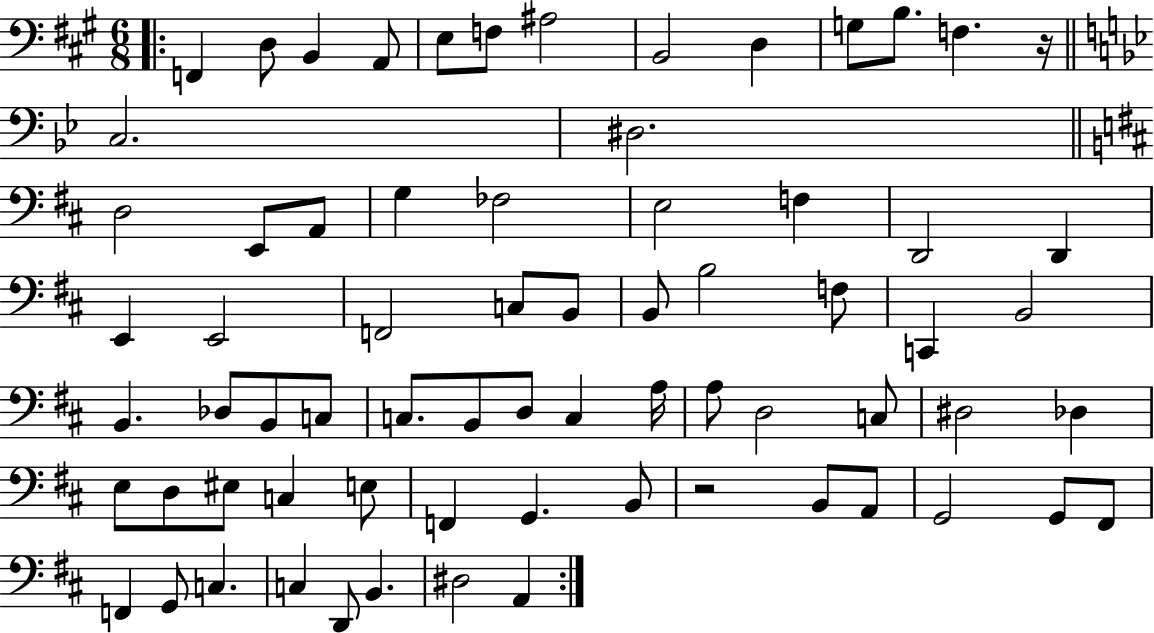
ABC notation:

X:1
T:
M:6/8
L:1/8
K:A clef=bass
|: =F,,2 D, B,,2 A,, | E, =F, ^A,4 | B,,4 D,2 | =G, B,3/2 =F,3 z/2 ||
K:Bb clef=bass
C,6 | ^D,6 ||
K:D clef=bass
D,4 E,, A,, | G,2 _F,4 | E,4 =F,2 | D,,4 D,,2 |
E,,2 E,,4 | =F,,4 =C, B,, | B,, B,4 =F, | =C,,2 B,,4 |
B,,3 _D, B,, =C, | =C,3/2 B,, D, =C,2 A,/2 | A, D,4 =C, | ^D,4 _D,2 |
E, D, ^E, =C,2 =E, | =F,,2 G,,3 B,, | z4 B,, A,, | G,,4 G,, F,, |
=F,,2 G,, =C,3 | =C,2 D,, B,,3 | ^D,4 A,,2 :|